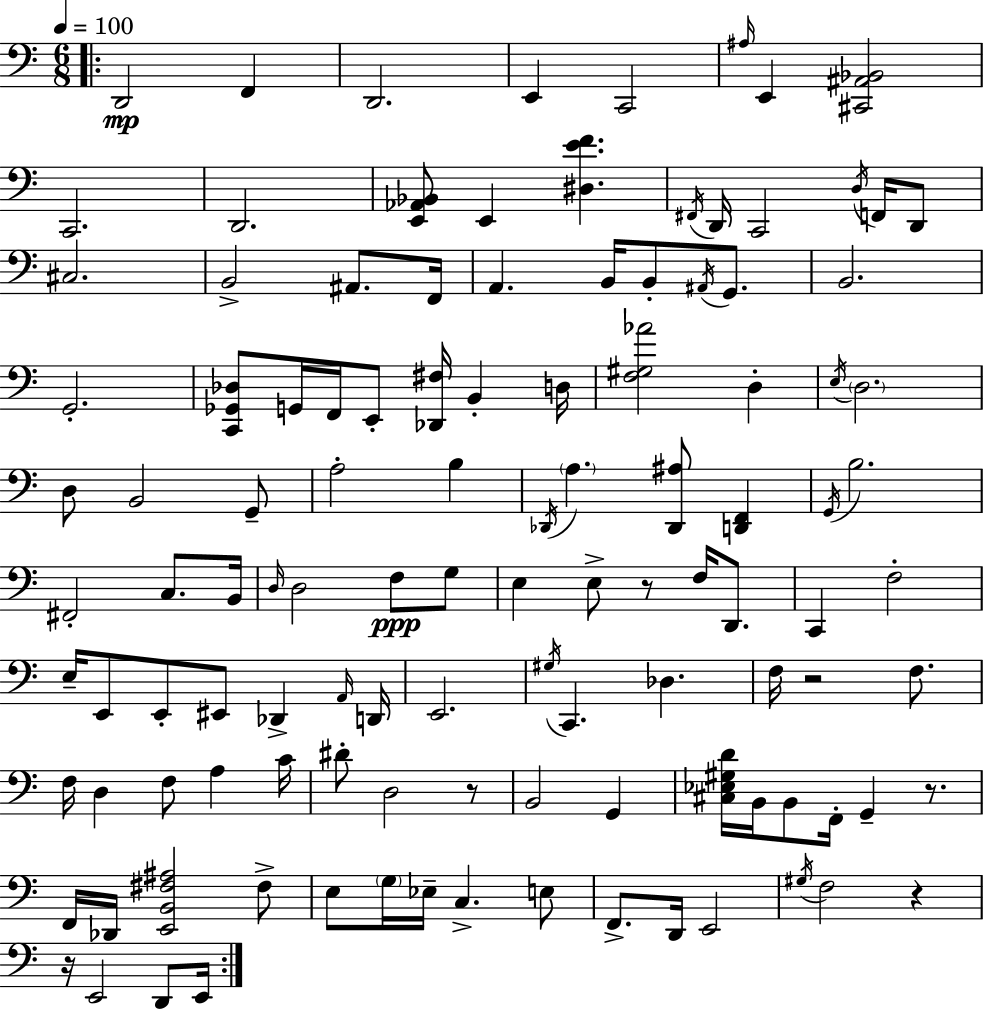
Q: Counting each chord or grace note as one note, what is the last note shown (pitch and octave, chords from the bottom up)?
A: E2